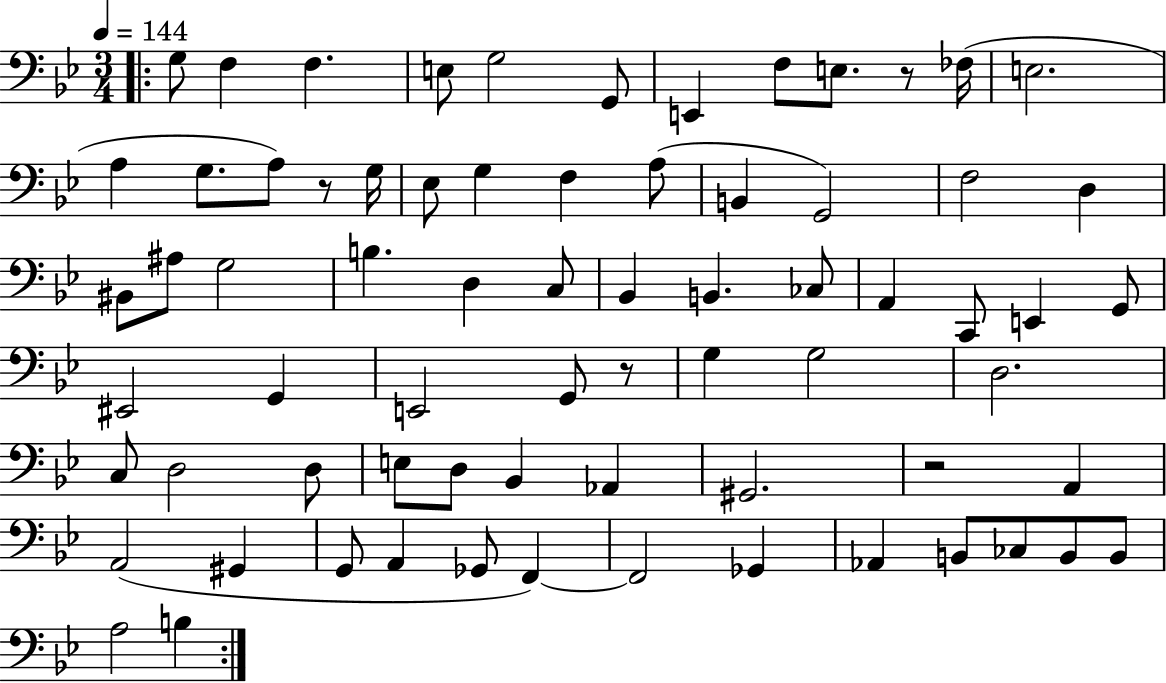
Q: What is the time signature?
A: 3/4